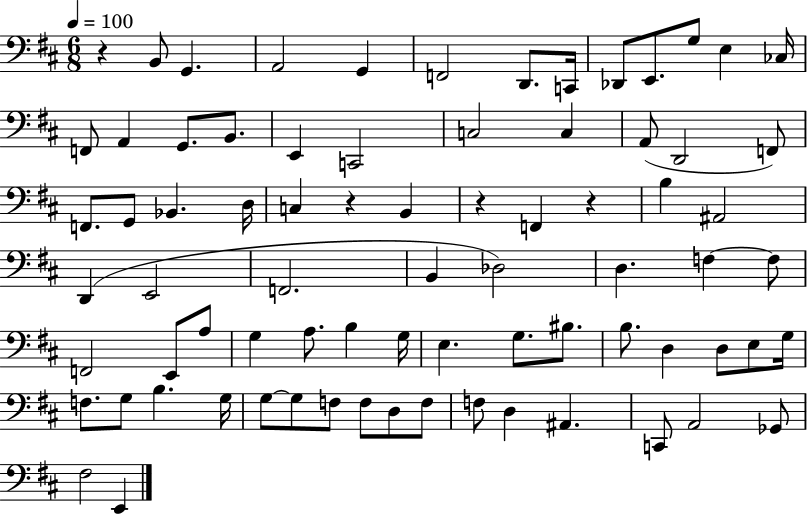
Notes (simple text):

R/q B2/e G2/q. A2/h G2/q F2/h D2/e. C2/s Db2/e E2/e. G3/e E3/q Cb3/s F2/e A2/q G2/e. B2/e. E2/q C2/h C3/h C3/q A2/e D2/h F2/e F2/e. G2/e Bb2/q. D3/s C3/q R/q B2/q R/q F2/q R/q B3/q A#2/h D2/q E2/h F2/h. B2/q Db3/h D3/q. F3/q F3/e F2/h E2/e A3/e G3/q A3/e. B3/q G3/s E3/q. G3/e. B#3/e. B3/e. D3/q D3/e E3/e G3/s F3/e. G3/e B3/q. G3/s G3/e G3/e F3/e F3/e D3/e F3/e F3/e D3/q A#2/q. C2/e A2/h Gb2/e F#3/h E2/q